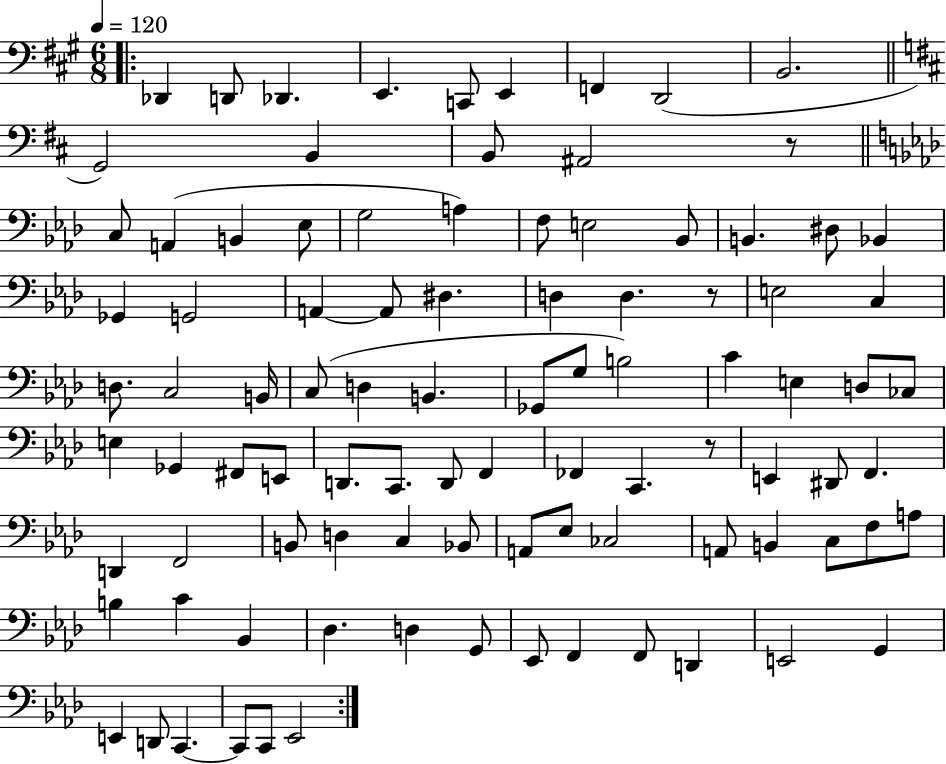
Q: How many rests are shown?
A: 3